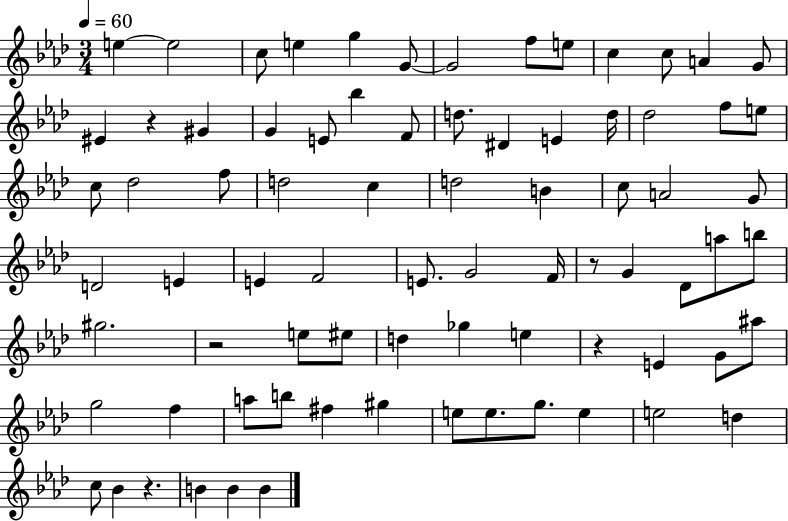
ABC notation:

X:1
T:
M:3/4
L:1/8
Q:1/4=60
K:Ab
=e2- =e4 | c =e2 g2 G- | G4 f =e | c2 c =A2 G |
^E2 z2 ^G2 | G2 =E b2 F | =d3/2 ^D2 =E2 =d/2 | d4 f =e |
c d4 f | =d4 c2 | =d4 =B2 | c =A4 G |
=D4 =E2 | =E2 F4 | =E3/2 G4 F/2 | z G2 D =a =b |
^g6 | z4 =e ^e | =d2 _g2 =e2 | z2 =E2 G ^a |
g4 f2 | =a =b ^f2 ^g2 | =e =e3/2 g3/2 =e2 | =e4 =d2 |
c B2 z3 | =B2 =B2 =B2 |]